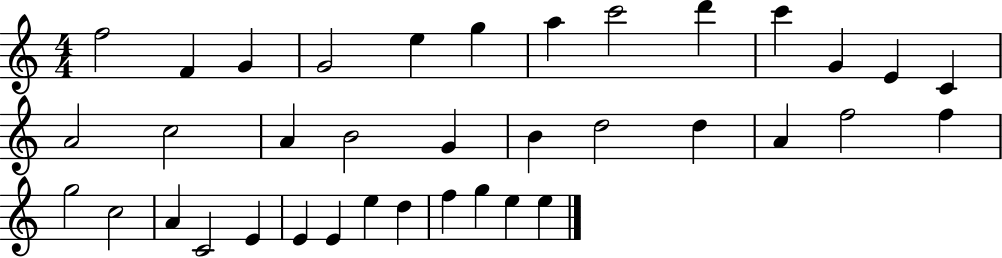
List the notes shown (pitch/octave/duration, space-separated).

F5/h F4/q G4/q G4/h E5/q G5/q A5/q C6/h D6/q C6/q G4/q E4/q C4/q A4/h C5/h A4/q B4/h G4/q B4/q D5/h D5/q A4/q F5/h F5/q G5/h C5/h A4/q C4/h E4/q E4/q E4/q E5/q D5/q F5/q G5/q E5/q E5/q